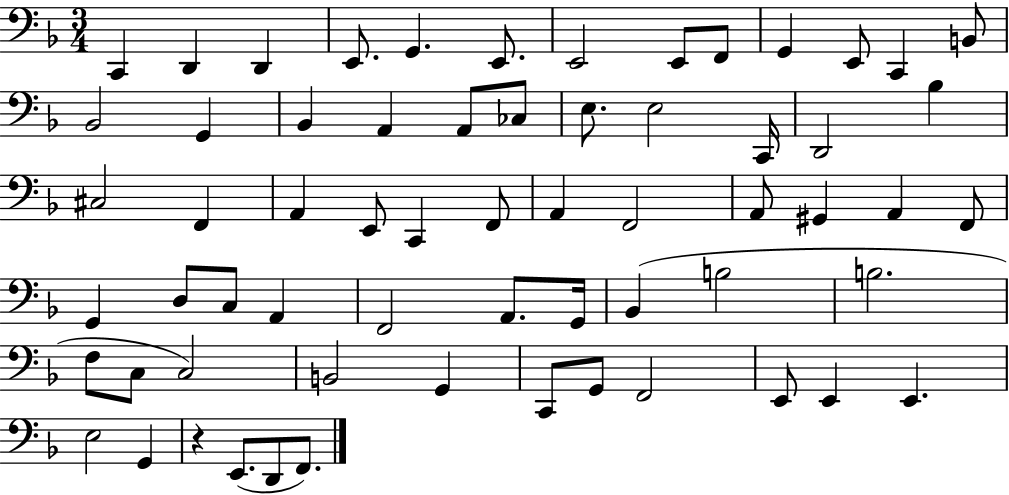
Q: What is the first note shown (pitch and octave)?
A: C2